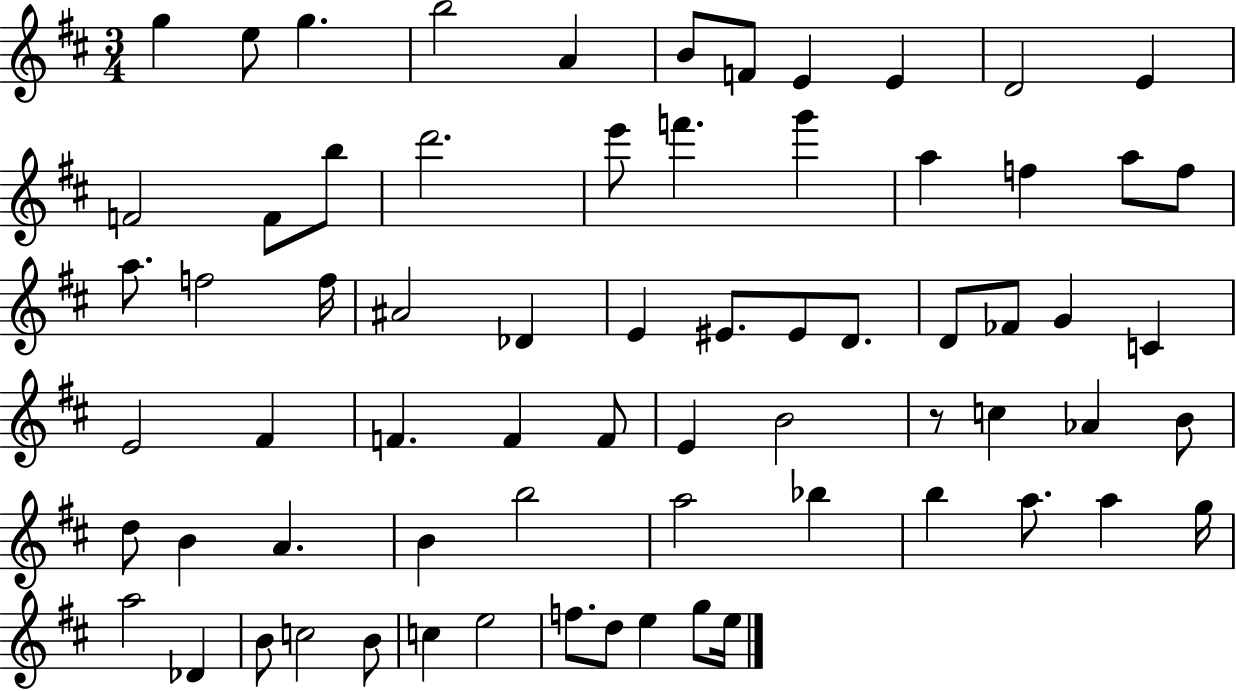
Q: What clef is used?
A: treble